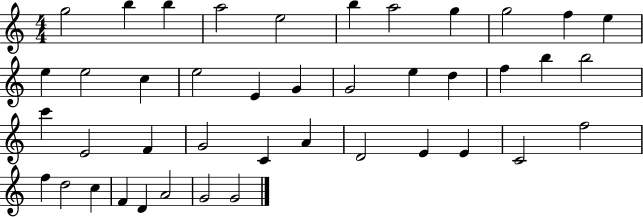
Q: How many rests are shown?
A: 0